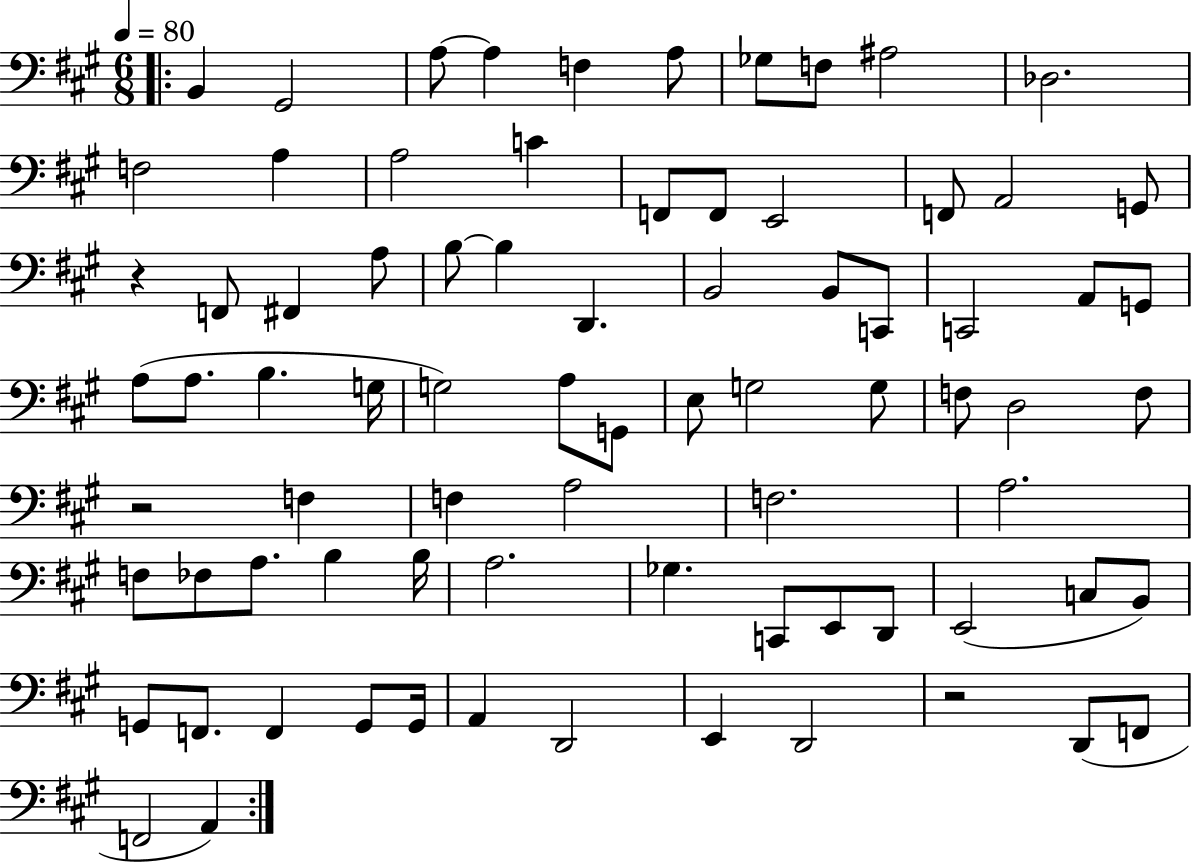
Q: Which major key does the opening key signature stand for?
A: A major